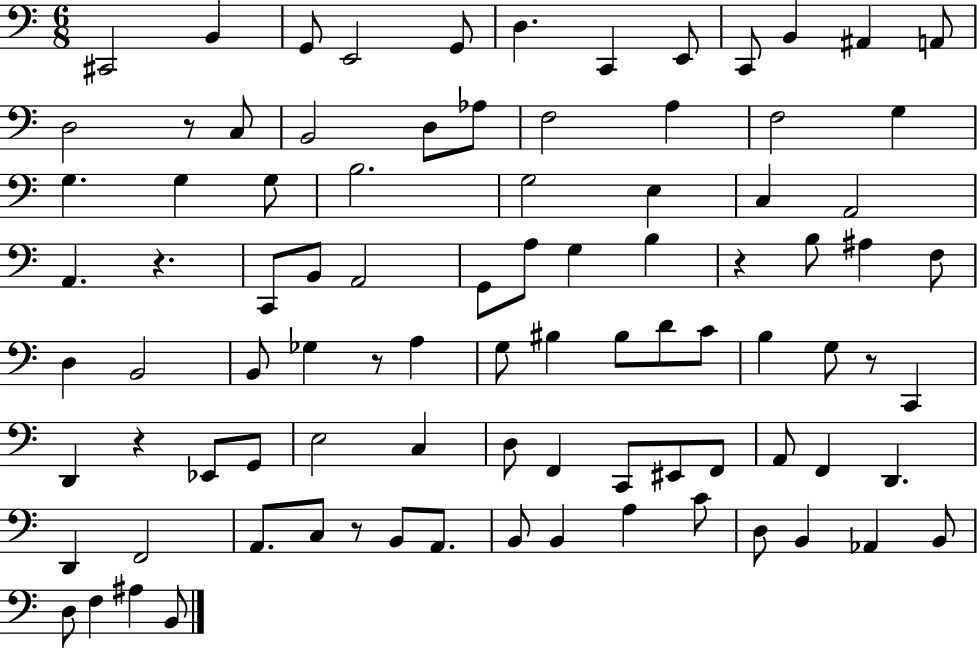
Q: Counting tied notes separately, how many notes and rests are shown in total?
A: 91